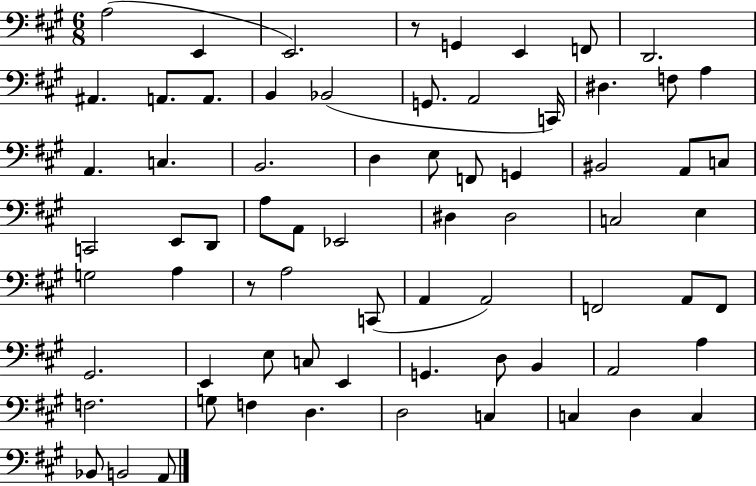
{
  \clef bass
  \numericTimeSignature
  \time 6/8
  \key a \major
  a2( e,4 | e,2.) | r8 g,4 e,4 f,8 | d,2. | \break ais,4. a,8. a,8. | b,4 bes,2( | g,8. a,2 c,16) | dis4. f8 a4 | \break a,4. c4. | b,2. | d4 e8 f,8 g,4 | bis,2 a,8 c8 | \break c,2 e,8 d,8 | a8 a,8 ees,2 | dis4 dis2 | c2 e4 | \break g2 a4 | r8 a2 c,8( | a,4 a,2) | f,2 a,8 f,8 | \break gis,2. | e,4 e8 c8 e,4 | g,4. d8 b,4 | a,2 a4 | \break f2. | g8 f4 d4. | d2 c4 | c4 d4 c4 | \break bes,8 b,2 a,8 | \bar "|."
}